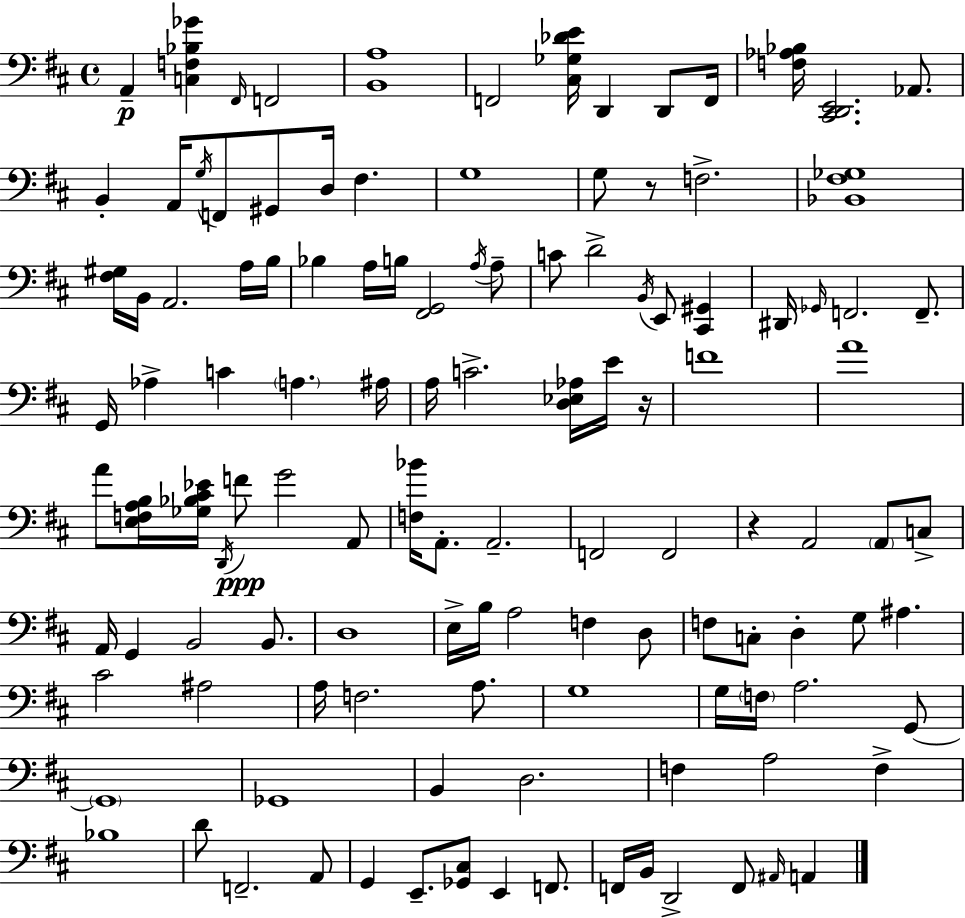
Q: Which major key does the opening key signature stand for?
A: D major